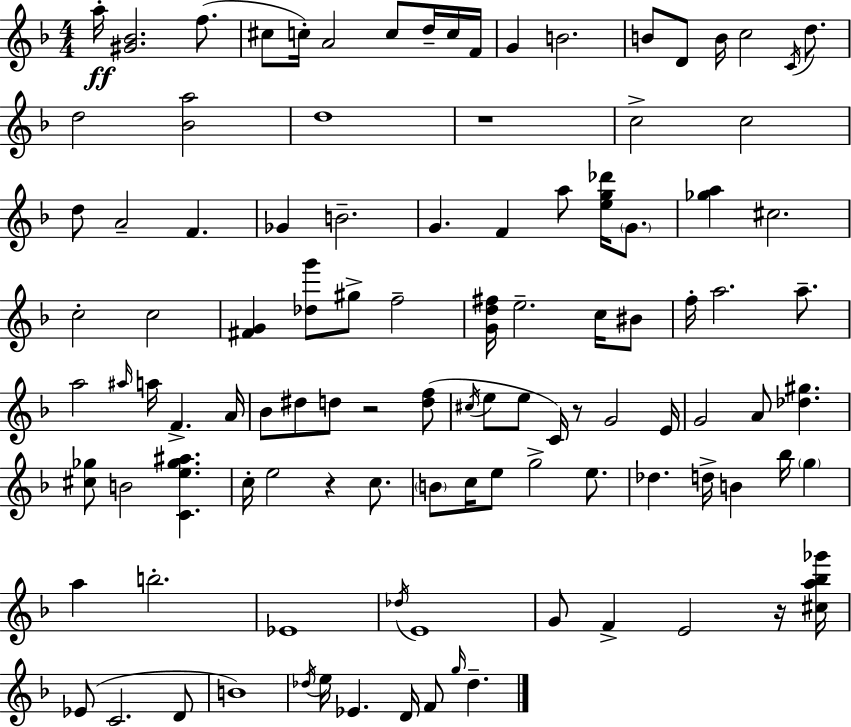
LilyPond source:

{
  \clef treble
  \numericTimeSignature
  \time 4/4
  \key d \minor
  a''16-.\ff <gis' bes'>2. f''8.( | cis''8 c''16-.) a'2 c''8 d''16-- c''16 f'16 | g'4 b'2. | b'8 d'8 b'16 c''2 \acciaccatura { c'16 } d''8. | \break d''2 <bes' a''>2 | d''1 | r1 | c''2-> c''2 | \break d''8 a'2-- f'4. | ges'4 b'2.-- | g'4. f'4 a''8 <e'' g'' des'''>16 \parenthesize g'8. | <ges'' a''>4 cis''2. | \break c''2-. c''2 | <fis' g'>4 <des'' g'''>8 gis''8-> f''2-- | <g' d'' fis''>16 e''2.-- c''16 bis'8 | f''16-. a''2. a''8.-- | \break a''2 \grace { ais''16 } a''16 f'4.-> a'16 | bes'8 dis''8 d''8 r2 <d'' f''>8( | \acciaccatura { cis''16 } e''8 e''8 c'16) r8 g'2 e'16 | g'2 a'8 <des'' gis''>4. | \break <cis'' ges''>8 b'2 <c' e'' ges'' ais''>4. | c''16-. e''2 r4 c''8. | \parenthesize b'8 c''16 e''8 g''2-> e''8. | des''4. d''16-> b'4 bes''16 \parenthesize g''4 | \break a''4 b''2.-. | ees'1 | \acciaccatura { des''16 } e'1 | g'8 f'4-> e'2 r16 <cis'' a'' bes'' ges'''>16 | \break ees'8( c'2. d'8 | b'1) | \acciaccatura { des''16 } e''16 ees'4. d'16 f'8 \grace { g''16 } des''4.-- | \bar "|."
}